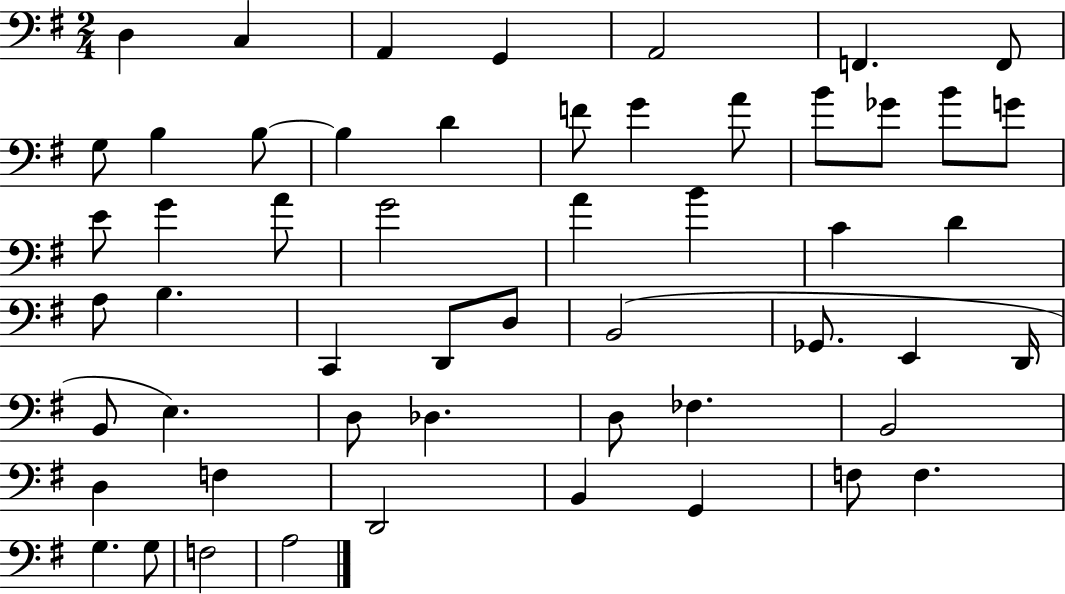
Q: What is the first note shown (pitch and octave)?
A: D3